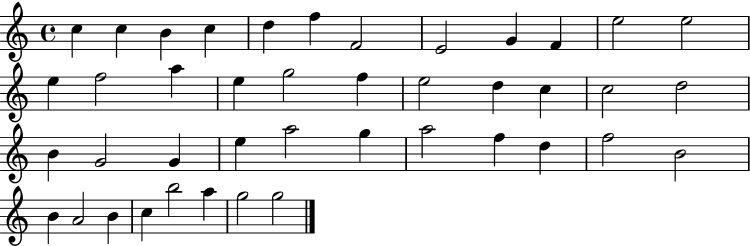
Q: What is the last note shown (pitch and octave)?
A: G5